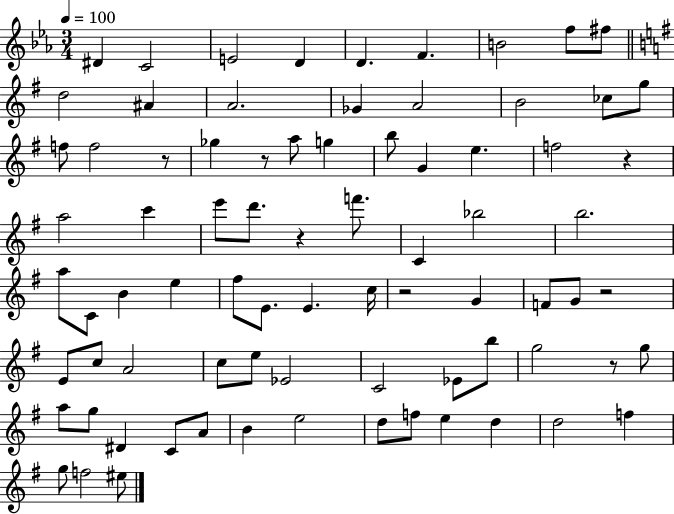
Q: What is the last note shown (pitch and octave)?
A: E#5